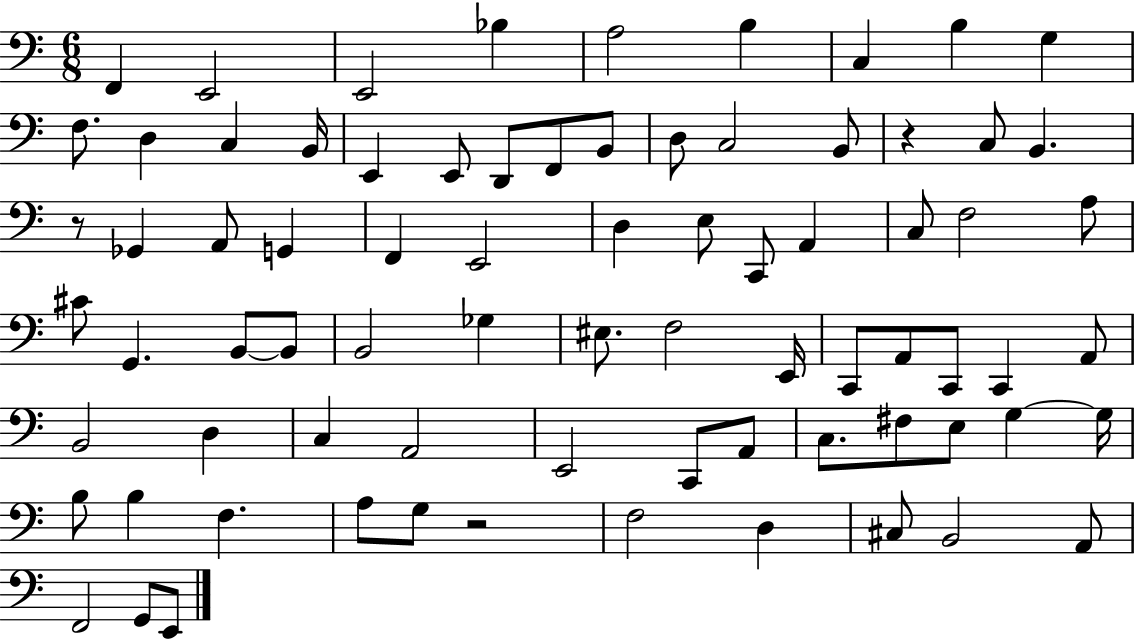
F2/q E2/h E2/h Bb3/q A3/h B3/q C3/q B3/q G3/q F3/e. D3/q C3/q B2/s E2/q E2/e D2/e F2/e B2/e D3/e C3/h B2/e R/q C3/e B2/q. R/e Gb2/q A2/e G2/q F2/q E2/h D3/q E3/e C2/e A2/q C3/e F3/h A3/e C#4/e G2/q. B2/e B2/e B2/h Gb3/q E#3/e. F3/h E2/s C2/e A2/e C2/e C2/q A2/e B2/h D3/q C3/q A2/h E2/h C2/e A2/e C3/e. F#3/e E3/e G3/q G3/s B3/e B3/q F3/q. A3/e G3/e R/h F3/h D3/q C#3/e B2/h A2/e F2/h G2/e E2/e